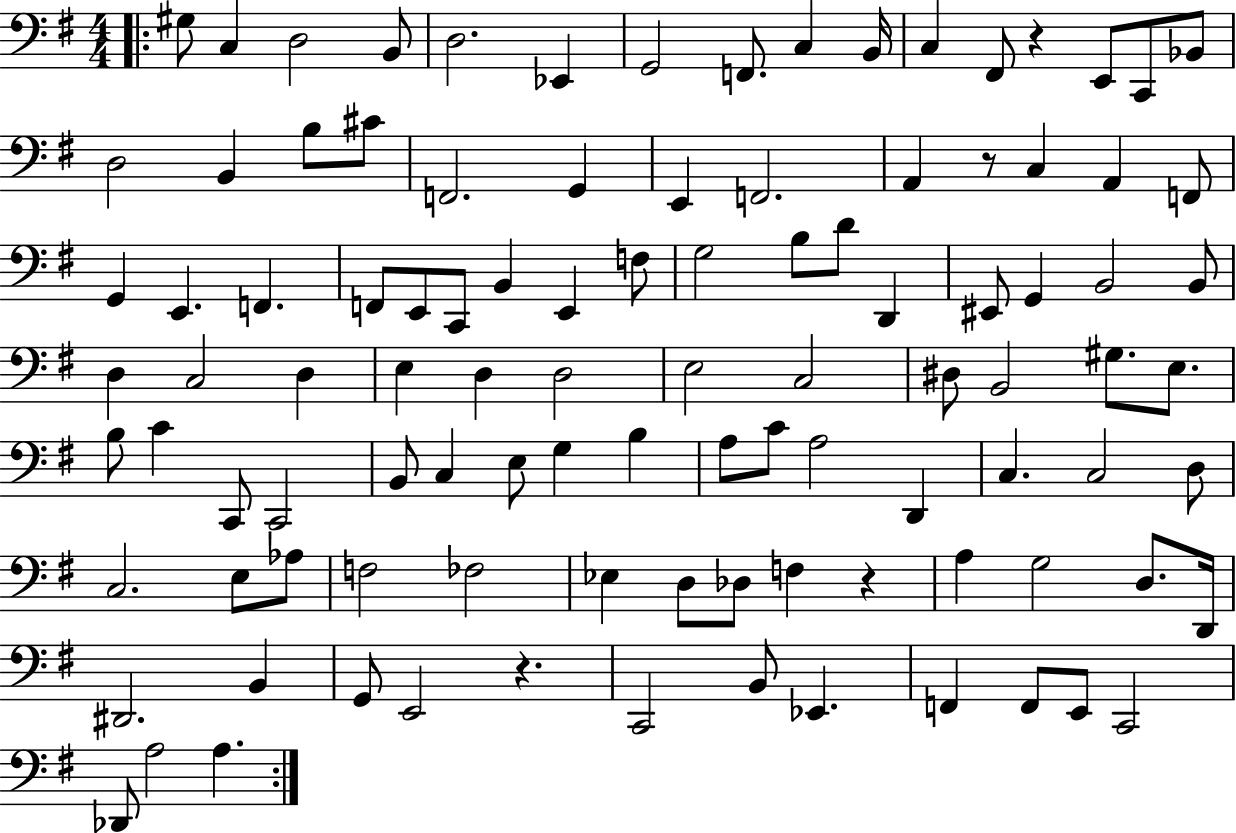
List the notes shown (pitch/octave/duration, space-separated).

G#3/e C3/q D3/h B2/e D3/h. Eb2/q G2/h F2/e. C3/q B2/s C3/q F#2/e R/q E2/e C2/e Bb2/e D3/h B2/q B3/e C#4/e F2/h. G2/q E2/q F2/h. A2/q R/e C3/q A2/q F2/e G2/q E2/q. F2/q. F2/e E2/e C2/e B2/q E2/q F3/e G3/h B3/e D4/e D2/q E#2/e G2/q B2/h B2/e D3/q C3/h D3/q E3/q D3/q D3/h E3/h C3/h D#3/e B2/h G#3/e. E3/e. B3/e C4/q C2/e C2/h B2/e C3/q E3/e G3/q B3/q A3/e C4/e A3/h D2/q C3/q. C3/h D3/e C3/h. E3/e Ab3/e F3/h Fb3/h Eb3/q D3/e Db3/e F3/q R/q A3/q G3/h D3/e. D2/s D#2/h. B2/q G2/e E2/h R/q. C2/h B2/e Eb2/q. F2/q F2/e E2/e C2/h Db2/e A3/h A3/q.